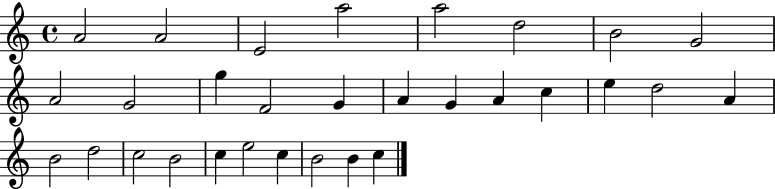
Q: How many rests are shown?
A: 0